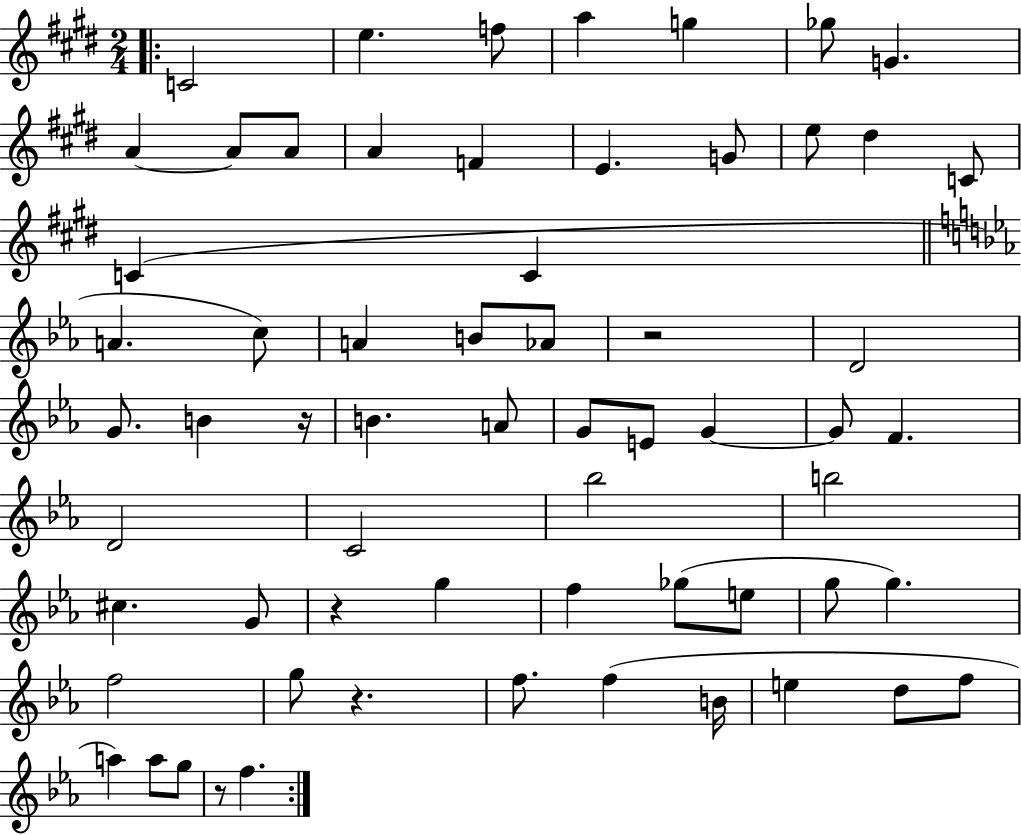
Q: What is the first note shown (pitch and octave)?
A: C4